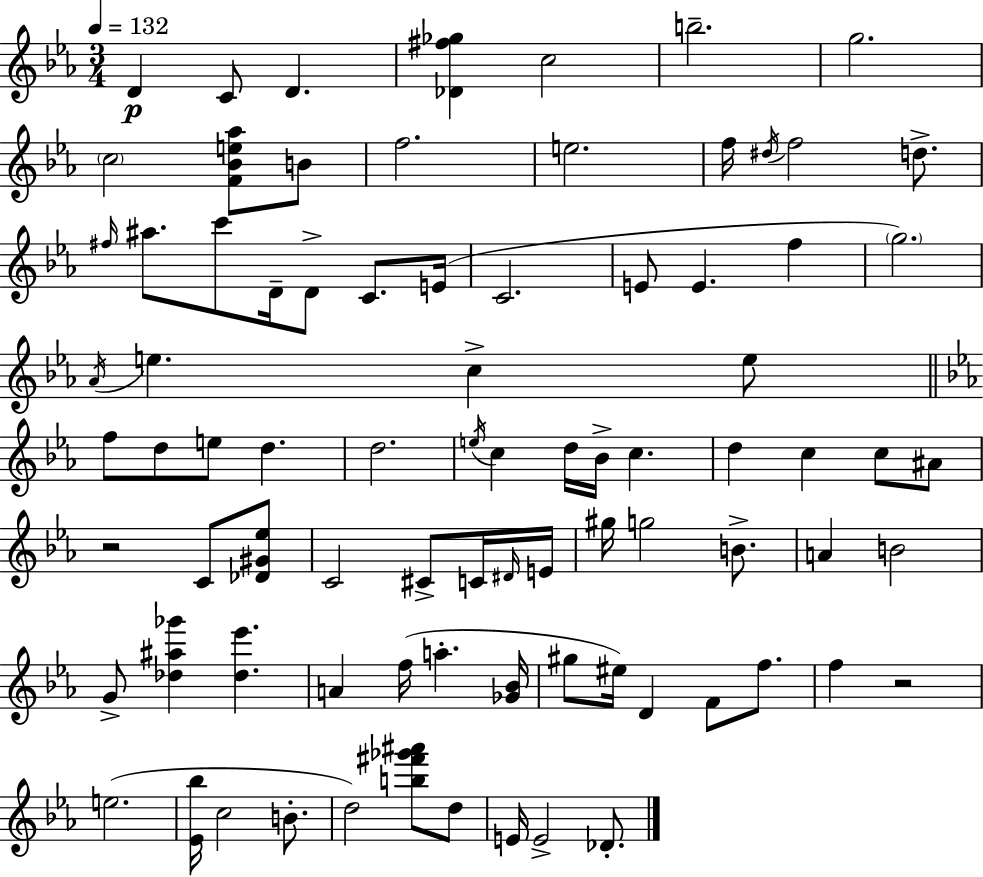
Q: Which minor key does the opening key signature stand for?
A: C minor